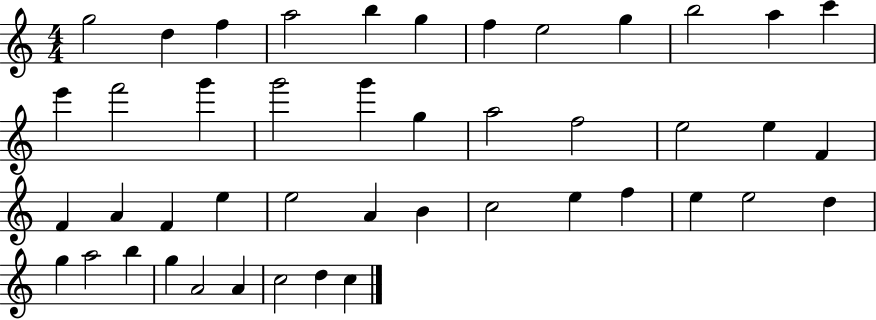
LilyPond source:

{
  \clef treble
  \numericTimeSignature
  \time 4/4
  \key c \major
  g''2 d''4 f''4 | a''2 b''4 g''4 | f''4 e''2 g''4 | b''2 a''4 c'''4 | \break e'''4 f'''2 g'''4 | g'''2 g'''4 g''4 | a''2 f''2 | e''2 e''4 f'4 | \break f'4 a'4 f'4 e''4 | e''2 a'4 b'4 | c''2 e''4 f''4 | e''4 e''2 d''4 | \break g''4 a''2 b''4 | g''4 a'2 a'4 | c''2 d''4 c''4 | \bar "|."
}